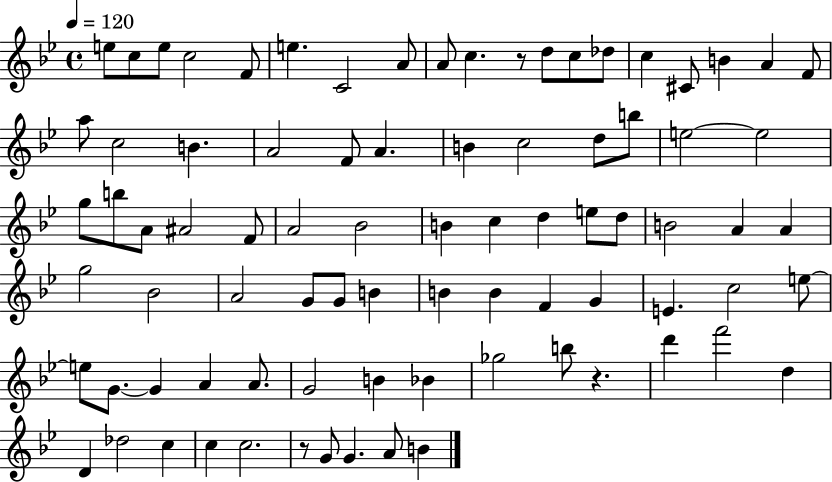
{
  \clef treble
  \time 4/4
  \defaultTimeSignature
  \key bes \major
  \tempo 4 = 120
  e''8 c''8 e''8 c''2 f'8 | e''4. c'2 a'8 | a'8 c''4. r8 d''8 c''8 des''8 | c''4 cis'8 b'4 a'4 f'8 | \break a''8 c''2 b'4. | a'2 f'8 a'4. | b'4 c''2 d''8 b''8 | e''2~ e''2 | \break g''8 b''8 a'8 ais'2 f'8 | a'2 bes'2 | b'4 c''4 d''4 e''8 d''8 | b'2 a'4 a'4 | \break g''2 bes'2 | a'2 g'8 g'8 b'4 | b'4 b'4 f'4 g'4 | e'4. c''2 e''8~ | \break e''8 g'8.~ g'4 a'4 a'8. | g'2 b'4 bes'4 | ges''2 b''8 r4. | d'''4 f'''2 d''4 | \break d'4 des''2 c''4 | c''4 c''2. | r8 g'8 g'4. a'8 b'4 | \bar "|."
}